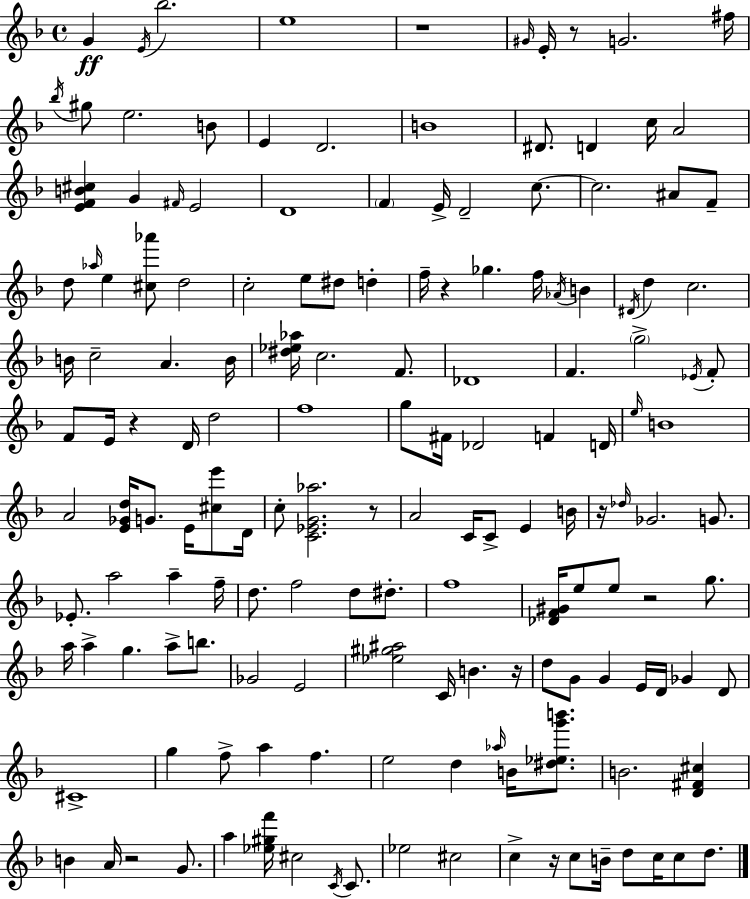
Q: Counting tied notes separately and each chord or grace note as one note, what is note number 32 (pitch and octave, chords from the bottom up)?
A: D5